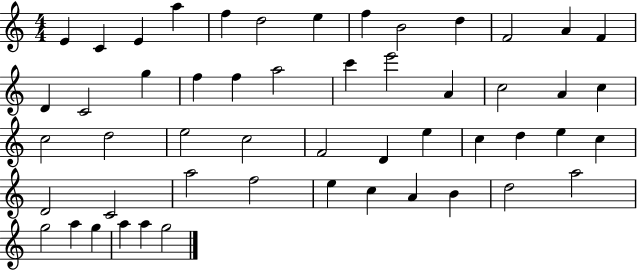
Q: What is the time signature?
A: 4/4